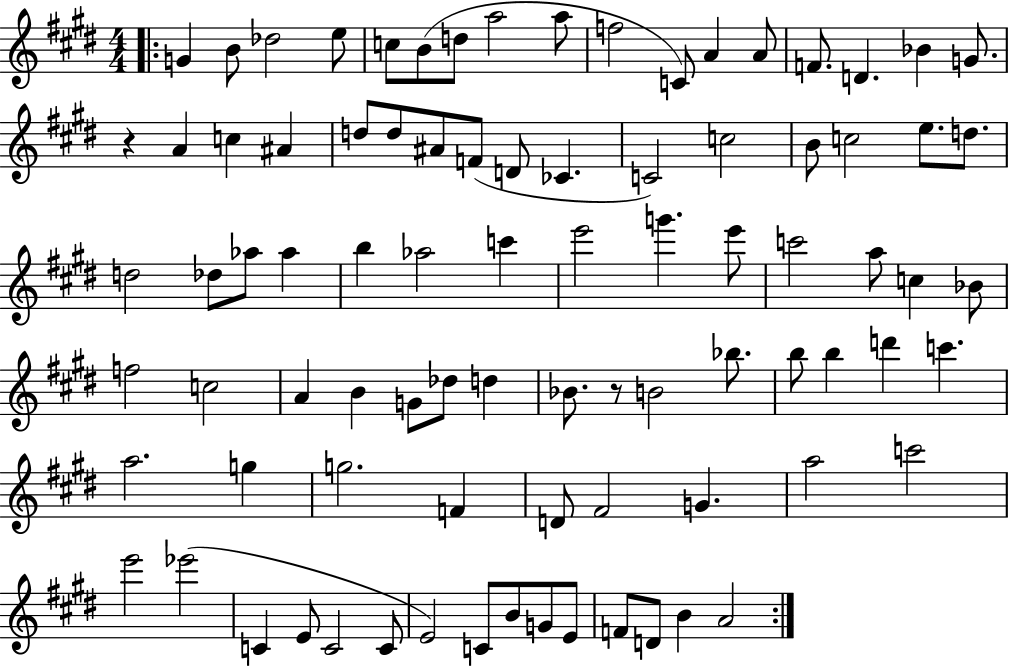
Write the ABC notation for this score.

X:1
T:
M:4/4
L:1/8
K:E
|: =G2 B _d4 e | =c (B =d a4 a | =f4 =C) A2 A | =F3/2 =D3 _B2 =G3/2 |
z2 A2 =c2 ^A2 | =d =d ^A (=F =D _C3 | =C4) =c4 | B =c4 e3/2 =d3/2 |
=d4 _d _a _a2 | b2 _a4 =c'2 | e'4 =g'3 e' | =c'4 a =c2 _B |
=f4 =c4 | A2 B2 =G _d =d2 | _B3/2 z =B4 _b3/2 | b b2 =d'2 =c'3 |
a6 =g2 | =g6 =F2 | =D F4 =G3 | a4 =c'4 |
e'4 (_e'4 | =C2 E =C4 =C | E4) =C B =G E | =F =D B2 A4 :|